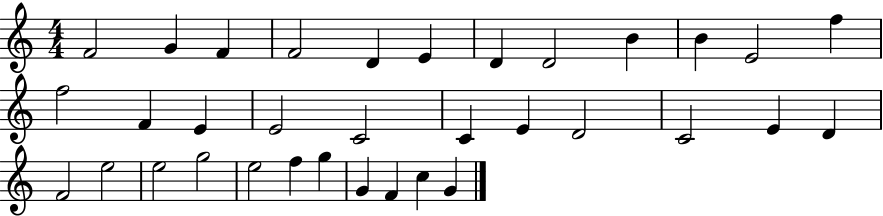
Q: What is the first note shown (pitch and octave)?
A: F4